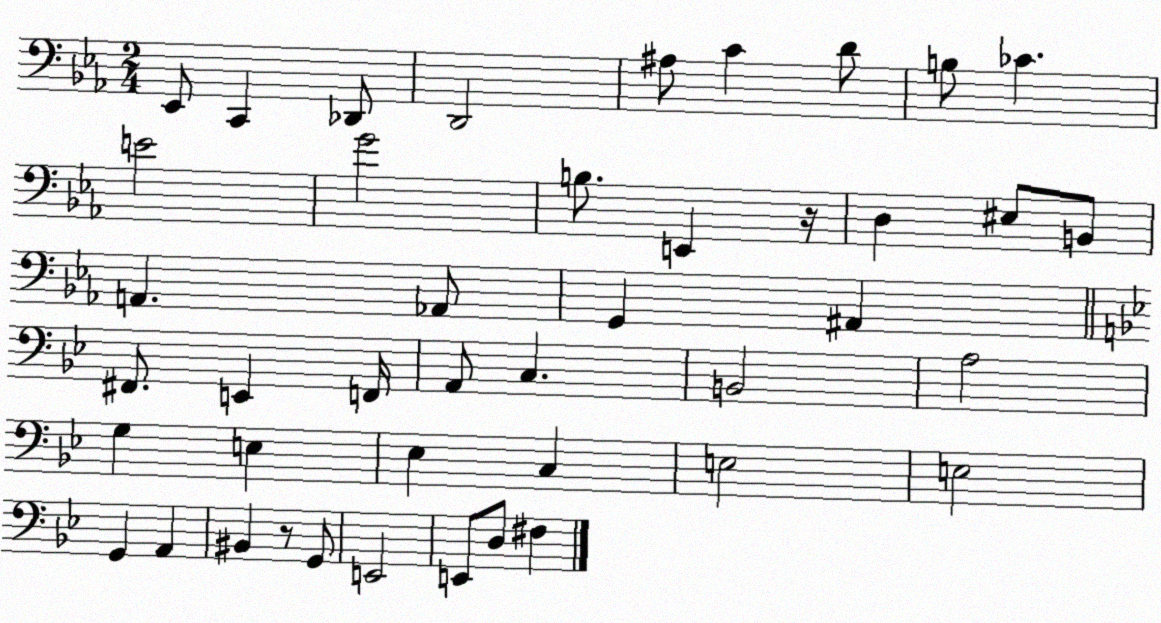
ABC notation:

X:1
T:
M:2/4
L:1/8
K:Eb clef=bass
E,, C,,2 _D,, | D,,4 | ^A, C2 D | =B, _C3 |
=E4 | G4 | =B,3/2 =E,,2 z/2 | D,2 ^E, =B,, |
=A,,3 _A,, | G,,2 ^A,,2 ||
K:Bb clef=bass
^F,,3/2 =E,,2 =F,,/2 | A,, C,3 | =B,,4 | A,4 |
G,2 =E,2 | E,2 C,2 | =E,4 | =E,4 |
G,,2 A,,2 | ^B,,2 z G,, | =E,,4 | =E,, D, ^F,2 |]